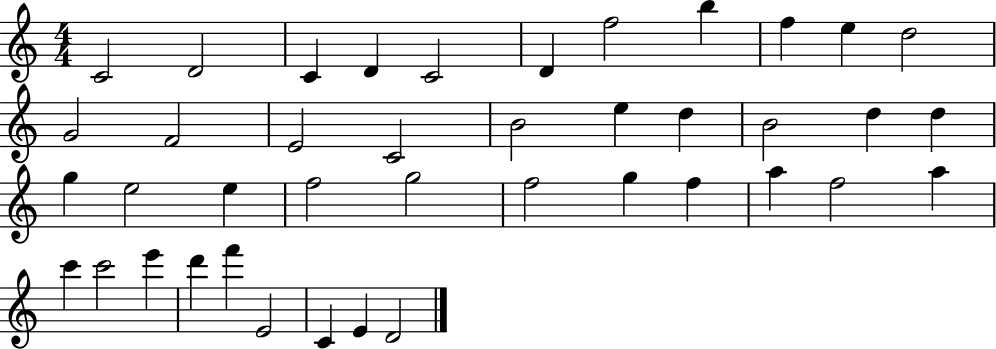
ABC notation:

X:1
T:
M:4/4
L:1/8
K:C
C4 D4 | C2 D2 C4 | D2 f4 b2 | f2 e2 d4 |
G4 F4 | E4 C4 | B4 e2 d2 | B4 d2 d2 |
g2 e4 e2 | f4 g4 | f4 g2 f2 | a2 f4 a2 |
c'2 c'4 e'2 | d'2 f'2 E4 | C2 E2 D4 |]